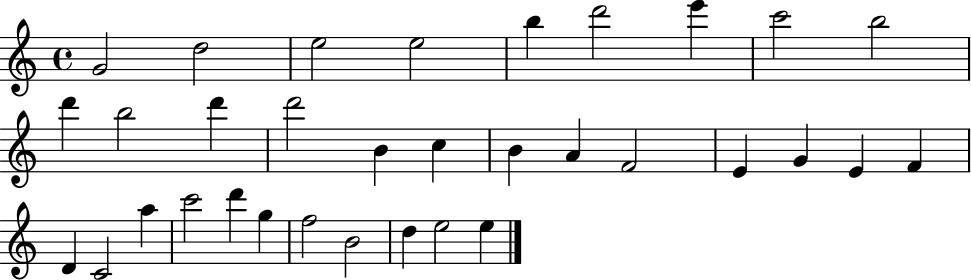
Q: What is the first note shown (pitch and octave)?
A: G4